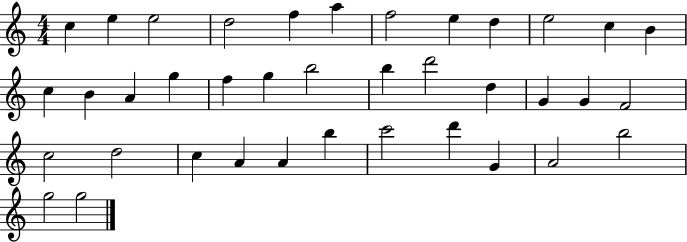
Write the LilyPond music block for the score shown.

{
  \clef treble
  \numericTimeSignature
  \time 4/4
  \key c \major
  c''4 e''4 e''2 | d''2 f''4 a''4 | f''2 e''4 d''4 | e''2 c''4 b'4 | \break c''4 b'4 a'4 g''4 | f''4 g''4 b''2 | b''4 d'''2 d''4 | g'4 g'4 f'2 | \break c''2 d''2 | c''4 a'4 a'4 b''4 | c'''2 d'''4 g'4 | a'2 b''2 | \break g''2 g''2 | \bar "|."
}